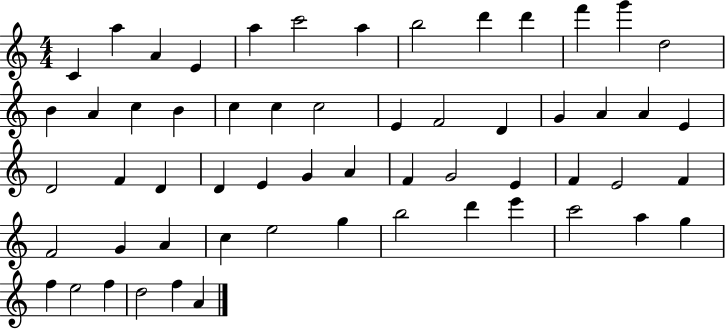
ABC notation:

X:1
T:
M:4/4
L:1/8
K:C
C2 a2 A2 E2 | a2 c'4 a2 | b4 d'2 d'2 | f'2 g'2 d4 |
B2 A2 c2 B2 | c2 c2 c4 | E2 F4 D2 | G2 A2 A2 E2 |
D4 F2 D2 | D2 E2 G2 A2 | F2 G4 E2 | F2 E4 F2 |
F4 G2 A2 | c2 e4 g2 | b4 d'2 e'2 | c'4 a2 g2 |
f2 e4 f2 | d4 f2 A2 |]